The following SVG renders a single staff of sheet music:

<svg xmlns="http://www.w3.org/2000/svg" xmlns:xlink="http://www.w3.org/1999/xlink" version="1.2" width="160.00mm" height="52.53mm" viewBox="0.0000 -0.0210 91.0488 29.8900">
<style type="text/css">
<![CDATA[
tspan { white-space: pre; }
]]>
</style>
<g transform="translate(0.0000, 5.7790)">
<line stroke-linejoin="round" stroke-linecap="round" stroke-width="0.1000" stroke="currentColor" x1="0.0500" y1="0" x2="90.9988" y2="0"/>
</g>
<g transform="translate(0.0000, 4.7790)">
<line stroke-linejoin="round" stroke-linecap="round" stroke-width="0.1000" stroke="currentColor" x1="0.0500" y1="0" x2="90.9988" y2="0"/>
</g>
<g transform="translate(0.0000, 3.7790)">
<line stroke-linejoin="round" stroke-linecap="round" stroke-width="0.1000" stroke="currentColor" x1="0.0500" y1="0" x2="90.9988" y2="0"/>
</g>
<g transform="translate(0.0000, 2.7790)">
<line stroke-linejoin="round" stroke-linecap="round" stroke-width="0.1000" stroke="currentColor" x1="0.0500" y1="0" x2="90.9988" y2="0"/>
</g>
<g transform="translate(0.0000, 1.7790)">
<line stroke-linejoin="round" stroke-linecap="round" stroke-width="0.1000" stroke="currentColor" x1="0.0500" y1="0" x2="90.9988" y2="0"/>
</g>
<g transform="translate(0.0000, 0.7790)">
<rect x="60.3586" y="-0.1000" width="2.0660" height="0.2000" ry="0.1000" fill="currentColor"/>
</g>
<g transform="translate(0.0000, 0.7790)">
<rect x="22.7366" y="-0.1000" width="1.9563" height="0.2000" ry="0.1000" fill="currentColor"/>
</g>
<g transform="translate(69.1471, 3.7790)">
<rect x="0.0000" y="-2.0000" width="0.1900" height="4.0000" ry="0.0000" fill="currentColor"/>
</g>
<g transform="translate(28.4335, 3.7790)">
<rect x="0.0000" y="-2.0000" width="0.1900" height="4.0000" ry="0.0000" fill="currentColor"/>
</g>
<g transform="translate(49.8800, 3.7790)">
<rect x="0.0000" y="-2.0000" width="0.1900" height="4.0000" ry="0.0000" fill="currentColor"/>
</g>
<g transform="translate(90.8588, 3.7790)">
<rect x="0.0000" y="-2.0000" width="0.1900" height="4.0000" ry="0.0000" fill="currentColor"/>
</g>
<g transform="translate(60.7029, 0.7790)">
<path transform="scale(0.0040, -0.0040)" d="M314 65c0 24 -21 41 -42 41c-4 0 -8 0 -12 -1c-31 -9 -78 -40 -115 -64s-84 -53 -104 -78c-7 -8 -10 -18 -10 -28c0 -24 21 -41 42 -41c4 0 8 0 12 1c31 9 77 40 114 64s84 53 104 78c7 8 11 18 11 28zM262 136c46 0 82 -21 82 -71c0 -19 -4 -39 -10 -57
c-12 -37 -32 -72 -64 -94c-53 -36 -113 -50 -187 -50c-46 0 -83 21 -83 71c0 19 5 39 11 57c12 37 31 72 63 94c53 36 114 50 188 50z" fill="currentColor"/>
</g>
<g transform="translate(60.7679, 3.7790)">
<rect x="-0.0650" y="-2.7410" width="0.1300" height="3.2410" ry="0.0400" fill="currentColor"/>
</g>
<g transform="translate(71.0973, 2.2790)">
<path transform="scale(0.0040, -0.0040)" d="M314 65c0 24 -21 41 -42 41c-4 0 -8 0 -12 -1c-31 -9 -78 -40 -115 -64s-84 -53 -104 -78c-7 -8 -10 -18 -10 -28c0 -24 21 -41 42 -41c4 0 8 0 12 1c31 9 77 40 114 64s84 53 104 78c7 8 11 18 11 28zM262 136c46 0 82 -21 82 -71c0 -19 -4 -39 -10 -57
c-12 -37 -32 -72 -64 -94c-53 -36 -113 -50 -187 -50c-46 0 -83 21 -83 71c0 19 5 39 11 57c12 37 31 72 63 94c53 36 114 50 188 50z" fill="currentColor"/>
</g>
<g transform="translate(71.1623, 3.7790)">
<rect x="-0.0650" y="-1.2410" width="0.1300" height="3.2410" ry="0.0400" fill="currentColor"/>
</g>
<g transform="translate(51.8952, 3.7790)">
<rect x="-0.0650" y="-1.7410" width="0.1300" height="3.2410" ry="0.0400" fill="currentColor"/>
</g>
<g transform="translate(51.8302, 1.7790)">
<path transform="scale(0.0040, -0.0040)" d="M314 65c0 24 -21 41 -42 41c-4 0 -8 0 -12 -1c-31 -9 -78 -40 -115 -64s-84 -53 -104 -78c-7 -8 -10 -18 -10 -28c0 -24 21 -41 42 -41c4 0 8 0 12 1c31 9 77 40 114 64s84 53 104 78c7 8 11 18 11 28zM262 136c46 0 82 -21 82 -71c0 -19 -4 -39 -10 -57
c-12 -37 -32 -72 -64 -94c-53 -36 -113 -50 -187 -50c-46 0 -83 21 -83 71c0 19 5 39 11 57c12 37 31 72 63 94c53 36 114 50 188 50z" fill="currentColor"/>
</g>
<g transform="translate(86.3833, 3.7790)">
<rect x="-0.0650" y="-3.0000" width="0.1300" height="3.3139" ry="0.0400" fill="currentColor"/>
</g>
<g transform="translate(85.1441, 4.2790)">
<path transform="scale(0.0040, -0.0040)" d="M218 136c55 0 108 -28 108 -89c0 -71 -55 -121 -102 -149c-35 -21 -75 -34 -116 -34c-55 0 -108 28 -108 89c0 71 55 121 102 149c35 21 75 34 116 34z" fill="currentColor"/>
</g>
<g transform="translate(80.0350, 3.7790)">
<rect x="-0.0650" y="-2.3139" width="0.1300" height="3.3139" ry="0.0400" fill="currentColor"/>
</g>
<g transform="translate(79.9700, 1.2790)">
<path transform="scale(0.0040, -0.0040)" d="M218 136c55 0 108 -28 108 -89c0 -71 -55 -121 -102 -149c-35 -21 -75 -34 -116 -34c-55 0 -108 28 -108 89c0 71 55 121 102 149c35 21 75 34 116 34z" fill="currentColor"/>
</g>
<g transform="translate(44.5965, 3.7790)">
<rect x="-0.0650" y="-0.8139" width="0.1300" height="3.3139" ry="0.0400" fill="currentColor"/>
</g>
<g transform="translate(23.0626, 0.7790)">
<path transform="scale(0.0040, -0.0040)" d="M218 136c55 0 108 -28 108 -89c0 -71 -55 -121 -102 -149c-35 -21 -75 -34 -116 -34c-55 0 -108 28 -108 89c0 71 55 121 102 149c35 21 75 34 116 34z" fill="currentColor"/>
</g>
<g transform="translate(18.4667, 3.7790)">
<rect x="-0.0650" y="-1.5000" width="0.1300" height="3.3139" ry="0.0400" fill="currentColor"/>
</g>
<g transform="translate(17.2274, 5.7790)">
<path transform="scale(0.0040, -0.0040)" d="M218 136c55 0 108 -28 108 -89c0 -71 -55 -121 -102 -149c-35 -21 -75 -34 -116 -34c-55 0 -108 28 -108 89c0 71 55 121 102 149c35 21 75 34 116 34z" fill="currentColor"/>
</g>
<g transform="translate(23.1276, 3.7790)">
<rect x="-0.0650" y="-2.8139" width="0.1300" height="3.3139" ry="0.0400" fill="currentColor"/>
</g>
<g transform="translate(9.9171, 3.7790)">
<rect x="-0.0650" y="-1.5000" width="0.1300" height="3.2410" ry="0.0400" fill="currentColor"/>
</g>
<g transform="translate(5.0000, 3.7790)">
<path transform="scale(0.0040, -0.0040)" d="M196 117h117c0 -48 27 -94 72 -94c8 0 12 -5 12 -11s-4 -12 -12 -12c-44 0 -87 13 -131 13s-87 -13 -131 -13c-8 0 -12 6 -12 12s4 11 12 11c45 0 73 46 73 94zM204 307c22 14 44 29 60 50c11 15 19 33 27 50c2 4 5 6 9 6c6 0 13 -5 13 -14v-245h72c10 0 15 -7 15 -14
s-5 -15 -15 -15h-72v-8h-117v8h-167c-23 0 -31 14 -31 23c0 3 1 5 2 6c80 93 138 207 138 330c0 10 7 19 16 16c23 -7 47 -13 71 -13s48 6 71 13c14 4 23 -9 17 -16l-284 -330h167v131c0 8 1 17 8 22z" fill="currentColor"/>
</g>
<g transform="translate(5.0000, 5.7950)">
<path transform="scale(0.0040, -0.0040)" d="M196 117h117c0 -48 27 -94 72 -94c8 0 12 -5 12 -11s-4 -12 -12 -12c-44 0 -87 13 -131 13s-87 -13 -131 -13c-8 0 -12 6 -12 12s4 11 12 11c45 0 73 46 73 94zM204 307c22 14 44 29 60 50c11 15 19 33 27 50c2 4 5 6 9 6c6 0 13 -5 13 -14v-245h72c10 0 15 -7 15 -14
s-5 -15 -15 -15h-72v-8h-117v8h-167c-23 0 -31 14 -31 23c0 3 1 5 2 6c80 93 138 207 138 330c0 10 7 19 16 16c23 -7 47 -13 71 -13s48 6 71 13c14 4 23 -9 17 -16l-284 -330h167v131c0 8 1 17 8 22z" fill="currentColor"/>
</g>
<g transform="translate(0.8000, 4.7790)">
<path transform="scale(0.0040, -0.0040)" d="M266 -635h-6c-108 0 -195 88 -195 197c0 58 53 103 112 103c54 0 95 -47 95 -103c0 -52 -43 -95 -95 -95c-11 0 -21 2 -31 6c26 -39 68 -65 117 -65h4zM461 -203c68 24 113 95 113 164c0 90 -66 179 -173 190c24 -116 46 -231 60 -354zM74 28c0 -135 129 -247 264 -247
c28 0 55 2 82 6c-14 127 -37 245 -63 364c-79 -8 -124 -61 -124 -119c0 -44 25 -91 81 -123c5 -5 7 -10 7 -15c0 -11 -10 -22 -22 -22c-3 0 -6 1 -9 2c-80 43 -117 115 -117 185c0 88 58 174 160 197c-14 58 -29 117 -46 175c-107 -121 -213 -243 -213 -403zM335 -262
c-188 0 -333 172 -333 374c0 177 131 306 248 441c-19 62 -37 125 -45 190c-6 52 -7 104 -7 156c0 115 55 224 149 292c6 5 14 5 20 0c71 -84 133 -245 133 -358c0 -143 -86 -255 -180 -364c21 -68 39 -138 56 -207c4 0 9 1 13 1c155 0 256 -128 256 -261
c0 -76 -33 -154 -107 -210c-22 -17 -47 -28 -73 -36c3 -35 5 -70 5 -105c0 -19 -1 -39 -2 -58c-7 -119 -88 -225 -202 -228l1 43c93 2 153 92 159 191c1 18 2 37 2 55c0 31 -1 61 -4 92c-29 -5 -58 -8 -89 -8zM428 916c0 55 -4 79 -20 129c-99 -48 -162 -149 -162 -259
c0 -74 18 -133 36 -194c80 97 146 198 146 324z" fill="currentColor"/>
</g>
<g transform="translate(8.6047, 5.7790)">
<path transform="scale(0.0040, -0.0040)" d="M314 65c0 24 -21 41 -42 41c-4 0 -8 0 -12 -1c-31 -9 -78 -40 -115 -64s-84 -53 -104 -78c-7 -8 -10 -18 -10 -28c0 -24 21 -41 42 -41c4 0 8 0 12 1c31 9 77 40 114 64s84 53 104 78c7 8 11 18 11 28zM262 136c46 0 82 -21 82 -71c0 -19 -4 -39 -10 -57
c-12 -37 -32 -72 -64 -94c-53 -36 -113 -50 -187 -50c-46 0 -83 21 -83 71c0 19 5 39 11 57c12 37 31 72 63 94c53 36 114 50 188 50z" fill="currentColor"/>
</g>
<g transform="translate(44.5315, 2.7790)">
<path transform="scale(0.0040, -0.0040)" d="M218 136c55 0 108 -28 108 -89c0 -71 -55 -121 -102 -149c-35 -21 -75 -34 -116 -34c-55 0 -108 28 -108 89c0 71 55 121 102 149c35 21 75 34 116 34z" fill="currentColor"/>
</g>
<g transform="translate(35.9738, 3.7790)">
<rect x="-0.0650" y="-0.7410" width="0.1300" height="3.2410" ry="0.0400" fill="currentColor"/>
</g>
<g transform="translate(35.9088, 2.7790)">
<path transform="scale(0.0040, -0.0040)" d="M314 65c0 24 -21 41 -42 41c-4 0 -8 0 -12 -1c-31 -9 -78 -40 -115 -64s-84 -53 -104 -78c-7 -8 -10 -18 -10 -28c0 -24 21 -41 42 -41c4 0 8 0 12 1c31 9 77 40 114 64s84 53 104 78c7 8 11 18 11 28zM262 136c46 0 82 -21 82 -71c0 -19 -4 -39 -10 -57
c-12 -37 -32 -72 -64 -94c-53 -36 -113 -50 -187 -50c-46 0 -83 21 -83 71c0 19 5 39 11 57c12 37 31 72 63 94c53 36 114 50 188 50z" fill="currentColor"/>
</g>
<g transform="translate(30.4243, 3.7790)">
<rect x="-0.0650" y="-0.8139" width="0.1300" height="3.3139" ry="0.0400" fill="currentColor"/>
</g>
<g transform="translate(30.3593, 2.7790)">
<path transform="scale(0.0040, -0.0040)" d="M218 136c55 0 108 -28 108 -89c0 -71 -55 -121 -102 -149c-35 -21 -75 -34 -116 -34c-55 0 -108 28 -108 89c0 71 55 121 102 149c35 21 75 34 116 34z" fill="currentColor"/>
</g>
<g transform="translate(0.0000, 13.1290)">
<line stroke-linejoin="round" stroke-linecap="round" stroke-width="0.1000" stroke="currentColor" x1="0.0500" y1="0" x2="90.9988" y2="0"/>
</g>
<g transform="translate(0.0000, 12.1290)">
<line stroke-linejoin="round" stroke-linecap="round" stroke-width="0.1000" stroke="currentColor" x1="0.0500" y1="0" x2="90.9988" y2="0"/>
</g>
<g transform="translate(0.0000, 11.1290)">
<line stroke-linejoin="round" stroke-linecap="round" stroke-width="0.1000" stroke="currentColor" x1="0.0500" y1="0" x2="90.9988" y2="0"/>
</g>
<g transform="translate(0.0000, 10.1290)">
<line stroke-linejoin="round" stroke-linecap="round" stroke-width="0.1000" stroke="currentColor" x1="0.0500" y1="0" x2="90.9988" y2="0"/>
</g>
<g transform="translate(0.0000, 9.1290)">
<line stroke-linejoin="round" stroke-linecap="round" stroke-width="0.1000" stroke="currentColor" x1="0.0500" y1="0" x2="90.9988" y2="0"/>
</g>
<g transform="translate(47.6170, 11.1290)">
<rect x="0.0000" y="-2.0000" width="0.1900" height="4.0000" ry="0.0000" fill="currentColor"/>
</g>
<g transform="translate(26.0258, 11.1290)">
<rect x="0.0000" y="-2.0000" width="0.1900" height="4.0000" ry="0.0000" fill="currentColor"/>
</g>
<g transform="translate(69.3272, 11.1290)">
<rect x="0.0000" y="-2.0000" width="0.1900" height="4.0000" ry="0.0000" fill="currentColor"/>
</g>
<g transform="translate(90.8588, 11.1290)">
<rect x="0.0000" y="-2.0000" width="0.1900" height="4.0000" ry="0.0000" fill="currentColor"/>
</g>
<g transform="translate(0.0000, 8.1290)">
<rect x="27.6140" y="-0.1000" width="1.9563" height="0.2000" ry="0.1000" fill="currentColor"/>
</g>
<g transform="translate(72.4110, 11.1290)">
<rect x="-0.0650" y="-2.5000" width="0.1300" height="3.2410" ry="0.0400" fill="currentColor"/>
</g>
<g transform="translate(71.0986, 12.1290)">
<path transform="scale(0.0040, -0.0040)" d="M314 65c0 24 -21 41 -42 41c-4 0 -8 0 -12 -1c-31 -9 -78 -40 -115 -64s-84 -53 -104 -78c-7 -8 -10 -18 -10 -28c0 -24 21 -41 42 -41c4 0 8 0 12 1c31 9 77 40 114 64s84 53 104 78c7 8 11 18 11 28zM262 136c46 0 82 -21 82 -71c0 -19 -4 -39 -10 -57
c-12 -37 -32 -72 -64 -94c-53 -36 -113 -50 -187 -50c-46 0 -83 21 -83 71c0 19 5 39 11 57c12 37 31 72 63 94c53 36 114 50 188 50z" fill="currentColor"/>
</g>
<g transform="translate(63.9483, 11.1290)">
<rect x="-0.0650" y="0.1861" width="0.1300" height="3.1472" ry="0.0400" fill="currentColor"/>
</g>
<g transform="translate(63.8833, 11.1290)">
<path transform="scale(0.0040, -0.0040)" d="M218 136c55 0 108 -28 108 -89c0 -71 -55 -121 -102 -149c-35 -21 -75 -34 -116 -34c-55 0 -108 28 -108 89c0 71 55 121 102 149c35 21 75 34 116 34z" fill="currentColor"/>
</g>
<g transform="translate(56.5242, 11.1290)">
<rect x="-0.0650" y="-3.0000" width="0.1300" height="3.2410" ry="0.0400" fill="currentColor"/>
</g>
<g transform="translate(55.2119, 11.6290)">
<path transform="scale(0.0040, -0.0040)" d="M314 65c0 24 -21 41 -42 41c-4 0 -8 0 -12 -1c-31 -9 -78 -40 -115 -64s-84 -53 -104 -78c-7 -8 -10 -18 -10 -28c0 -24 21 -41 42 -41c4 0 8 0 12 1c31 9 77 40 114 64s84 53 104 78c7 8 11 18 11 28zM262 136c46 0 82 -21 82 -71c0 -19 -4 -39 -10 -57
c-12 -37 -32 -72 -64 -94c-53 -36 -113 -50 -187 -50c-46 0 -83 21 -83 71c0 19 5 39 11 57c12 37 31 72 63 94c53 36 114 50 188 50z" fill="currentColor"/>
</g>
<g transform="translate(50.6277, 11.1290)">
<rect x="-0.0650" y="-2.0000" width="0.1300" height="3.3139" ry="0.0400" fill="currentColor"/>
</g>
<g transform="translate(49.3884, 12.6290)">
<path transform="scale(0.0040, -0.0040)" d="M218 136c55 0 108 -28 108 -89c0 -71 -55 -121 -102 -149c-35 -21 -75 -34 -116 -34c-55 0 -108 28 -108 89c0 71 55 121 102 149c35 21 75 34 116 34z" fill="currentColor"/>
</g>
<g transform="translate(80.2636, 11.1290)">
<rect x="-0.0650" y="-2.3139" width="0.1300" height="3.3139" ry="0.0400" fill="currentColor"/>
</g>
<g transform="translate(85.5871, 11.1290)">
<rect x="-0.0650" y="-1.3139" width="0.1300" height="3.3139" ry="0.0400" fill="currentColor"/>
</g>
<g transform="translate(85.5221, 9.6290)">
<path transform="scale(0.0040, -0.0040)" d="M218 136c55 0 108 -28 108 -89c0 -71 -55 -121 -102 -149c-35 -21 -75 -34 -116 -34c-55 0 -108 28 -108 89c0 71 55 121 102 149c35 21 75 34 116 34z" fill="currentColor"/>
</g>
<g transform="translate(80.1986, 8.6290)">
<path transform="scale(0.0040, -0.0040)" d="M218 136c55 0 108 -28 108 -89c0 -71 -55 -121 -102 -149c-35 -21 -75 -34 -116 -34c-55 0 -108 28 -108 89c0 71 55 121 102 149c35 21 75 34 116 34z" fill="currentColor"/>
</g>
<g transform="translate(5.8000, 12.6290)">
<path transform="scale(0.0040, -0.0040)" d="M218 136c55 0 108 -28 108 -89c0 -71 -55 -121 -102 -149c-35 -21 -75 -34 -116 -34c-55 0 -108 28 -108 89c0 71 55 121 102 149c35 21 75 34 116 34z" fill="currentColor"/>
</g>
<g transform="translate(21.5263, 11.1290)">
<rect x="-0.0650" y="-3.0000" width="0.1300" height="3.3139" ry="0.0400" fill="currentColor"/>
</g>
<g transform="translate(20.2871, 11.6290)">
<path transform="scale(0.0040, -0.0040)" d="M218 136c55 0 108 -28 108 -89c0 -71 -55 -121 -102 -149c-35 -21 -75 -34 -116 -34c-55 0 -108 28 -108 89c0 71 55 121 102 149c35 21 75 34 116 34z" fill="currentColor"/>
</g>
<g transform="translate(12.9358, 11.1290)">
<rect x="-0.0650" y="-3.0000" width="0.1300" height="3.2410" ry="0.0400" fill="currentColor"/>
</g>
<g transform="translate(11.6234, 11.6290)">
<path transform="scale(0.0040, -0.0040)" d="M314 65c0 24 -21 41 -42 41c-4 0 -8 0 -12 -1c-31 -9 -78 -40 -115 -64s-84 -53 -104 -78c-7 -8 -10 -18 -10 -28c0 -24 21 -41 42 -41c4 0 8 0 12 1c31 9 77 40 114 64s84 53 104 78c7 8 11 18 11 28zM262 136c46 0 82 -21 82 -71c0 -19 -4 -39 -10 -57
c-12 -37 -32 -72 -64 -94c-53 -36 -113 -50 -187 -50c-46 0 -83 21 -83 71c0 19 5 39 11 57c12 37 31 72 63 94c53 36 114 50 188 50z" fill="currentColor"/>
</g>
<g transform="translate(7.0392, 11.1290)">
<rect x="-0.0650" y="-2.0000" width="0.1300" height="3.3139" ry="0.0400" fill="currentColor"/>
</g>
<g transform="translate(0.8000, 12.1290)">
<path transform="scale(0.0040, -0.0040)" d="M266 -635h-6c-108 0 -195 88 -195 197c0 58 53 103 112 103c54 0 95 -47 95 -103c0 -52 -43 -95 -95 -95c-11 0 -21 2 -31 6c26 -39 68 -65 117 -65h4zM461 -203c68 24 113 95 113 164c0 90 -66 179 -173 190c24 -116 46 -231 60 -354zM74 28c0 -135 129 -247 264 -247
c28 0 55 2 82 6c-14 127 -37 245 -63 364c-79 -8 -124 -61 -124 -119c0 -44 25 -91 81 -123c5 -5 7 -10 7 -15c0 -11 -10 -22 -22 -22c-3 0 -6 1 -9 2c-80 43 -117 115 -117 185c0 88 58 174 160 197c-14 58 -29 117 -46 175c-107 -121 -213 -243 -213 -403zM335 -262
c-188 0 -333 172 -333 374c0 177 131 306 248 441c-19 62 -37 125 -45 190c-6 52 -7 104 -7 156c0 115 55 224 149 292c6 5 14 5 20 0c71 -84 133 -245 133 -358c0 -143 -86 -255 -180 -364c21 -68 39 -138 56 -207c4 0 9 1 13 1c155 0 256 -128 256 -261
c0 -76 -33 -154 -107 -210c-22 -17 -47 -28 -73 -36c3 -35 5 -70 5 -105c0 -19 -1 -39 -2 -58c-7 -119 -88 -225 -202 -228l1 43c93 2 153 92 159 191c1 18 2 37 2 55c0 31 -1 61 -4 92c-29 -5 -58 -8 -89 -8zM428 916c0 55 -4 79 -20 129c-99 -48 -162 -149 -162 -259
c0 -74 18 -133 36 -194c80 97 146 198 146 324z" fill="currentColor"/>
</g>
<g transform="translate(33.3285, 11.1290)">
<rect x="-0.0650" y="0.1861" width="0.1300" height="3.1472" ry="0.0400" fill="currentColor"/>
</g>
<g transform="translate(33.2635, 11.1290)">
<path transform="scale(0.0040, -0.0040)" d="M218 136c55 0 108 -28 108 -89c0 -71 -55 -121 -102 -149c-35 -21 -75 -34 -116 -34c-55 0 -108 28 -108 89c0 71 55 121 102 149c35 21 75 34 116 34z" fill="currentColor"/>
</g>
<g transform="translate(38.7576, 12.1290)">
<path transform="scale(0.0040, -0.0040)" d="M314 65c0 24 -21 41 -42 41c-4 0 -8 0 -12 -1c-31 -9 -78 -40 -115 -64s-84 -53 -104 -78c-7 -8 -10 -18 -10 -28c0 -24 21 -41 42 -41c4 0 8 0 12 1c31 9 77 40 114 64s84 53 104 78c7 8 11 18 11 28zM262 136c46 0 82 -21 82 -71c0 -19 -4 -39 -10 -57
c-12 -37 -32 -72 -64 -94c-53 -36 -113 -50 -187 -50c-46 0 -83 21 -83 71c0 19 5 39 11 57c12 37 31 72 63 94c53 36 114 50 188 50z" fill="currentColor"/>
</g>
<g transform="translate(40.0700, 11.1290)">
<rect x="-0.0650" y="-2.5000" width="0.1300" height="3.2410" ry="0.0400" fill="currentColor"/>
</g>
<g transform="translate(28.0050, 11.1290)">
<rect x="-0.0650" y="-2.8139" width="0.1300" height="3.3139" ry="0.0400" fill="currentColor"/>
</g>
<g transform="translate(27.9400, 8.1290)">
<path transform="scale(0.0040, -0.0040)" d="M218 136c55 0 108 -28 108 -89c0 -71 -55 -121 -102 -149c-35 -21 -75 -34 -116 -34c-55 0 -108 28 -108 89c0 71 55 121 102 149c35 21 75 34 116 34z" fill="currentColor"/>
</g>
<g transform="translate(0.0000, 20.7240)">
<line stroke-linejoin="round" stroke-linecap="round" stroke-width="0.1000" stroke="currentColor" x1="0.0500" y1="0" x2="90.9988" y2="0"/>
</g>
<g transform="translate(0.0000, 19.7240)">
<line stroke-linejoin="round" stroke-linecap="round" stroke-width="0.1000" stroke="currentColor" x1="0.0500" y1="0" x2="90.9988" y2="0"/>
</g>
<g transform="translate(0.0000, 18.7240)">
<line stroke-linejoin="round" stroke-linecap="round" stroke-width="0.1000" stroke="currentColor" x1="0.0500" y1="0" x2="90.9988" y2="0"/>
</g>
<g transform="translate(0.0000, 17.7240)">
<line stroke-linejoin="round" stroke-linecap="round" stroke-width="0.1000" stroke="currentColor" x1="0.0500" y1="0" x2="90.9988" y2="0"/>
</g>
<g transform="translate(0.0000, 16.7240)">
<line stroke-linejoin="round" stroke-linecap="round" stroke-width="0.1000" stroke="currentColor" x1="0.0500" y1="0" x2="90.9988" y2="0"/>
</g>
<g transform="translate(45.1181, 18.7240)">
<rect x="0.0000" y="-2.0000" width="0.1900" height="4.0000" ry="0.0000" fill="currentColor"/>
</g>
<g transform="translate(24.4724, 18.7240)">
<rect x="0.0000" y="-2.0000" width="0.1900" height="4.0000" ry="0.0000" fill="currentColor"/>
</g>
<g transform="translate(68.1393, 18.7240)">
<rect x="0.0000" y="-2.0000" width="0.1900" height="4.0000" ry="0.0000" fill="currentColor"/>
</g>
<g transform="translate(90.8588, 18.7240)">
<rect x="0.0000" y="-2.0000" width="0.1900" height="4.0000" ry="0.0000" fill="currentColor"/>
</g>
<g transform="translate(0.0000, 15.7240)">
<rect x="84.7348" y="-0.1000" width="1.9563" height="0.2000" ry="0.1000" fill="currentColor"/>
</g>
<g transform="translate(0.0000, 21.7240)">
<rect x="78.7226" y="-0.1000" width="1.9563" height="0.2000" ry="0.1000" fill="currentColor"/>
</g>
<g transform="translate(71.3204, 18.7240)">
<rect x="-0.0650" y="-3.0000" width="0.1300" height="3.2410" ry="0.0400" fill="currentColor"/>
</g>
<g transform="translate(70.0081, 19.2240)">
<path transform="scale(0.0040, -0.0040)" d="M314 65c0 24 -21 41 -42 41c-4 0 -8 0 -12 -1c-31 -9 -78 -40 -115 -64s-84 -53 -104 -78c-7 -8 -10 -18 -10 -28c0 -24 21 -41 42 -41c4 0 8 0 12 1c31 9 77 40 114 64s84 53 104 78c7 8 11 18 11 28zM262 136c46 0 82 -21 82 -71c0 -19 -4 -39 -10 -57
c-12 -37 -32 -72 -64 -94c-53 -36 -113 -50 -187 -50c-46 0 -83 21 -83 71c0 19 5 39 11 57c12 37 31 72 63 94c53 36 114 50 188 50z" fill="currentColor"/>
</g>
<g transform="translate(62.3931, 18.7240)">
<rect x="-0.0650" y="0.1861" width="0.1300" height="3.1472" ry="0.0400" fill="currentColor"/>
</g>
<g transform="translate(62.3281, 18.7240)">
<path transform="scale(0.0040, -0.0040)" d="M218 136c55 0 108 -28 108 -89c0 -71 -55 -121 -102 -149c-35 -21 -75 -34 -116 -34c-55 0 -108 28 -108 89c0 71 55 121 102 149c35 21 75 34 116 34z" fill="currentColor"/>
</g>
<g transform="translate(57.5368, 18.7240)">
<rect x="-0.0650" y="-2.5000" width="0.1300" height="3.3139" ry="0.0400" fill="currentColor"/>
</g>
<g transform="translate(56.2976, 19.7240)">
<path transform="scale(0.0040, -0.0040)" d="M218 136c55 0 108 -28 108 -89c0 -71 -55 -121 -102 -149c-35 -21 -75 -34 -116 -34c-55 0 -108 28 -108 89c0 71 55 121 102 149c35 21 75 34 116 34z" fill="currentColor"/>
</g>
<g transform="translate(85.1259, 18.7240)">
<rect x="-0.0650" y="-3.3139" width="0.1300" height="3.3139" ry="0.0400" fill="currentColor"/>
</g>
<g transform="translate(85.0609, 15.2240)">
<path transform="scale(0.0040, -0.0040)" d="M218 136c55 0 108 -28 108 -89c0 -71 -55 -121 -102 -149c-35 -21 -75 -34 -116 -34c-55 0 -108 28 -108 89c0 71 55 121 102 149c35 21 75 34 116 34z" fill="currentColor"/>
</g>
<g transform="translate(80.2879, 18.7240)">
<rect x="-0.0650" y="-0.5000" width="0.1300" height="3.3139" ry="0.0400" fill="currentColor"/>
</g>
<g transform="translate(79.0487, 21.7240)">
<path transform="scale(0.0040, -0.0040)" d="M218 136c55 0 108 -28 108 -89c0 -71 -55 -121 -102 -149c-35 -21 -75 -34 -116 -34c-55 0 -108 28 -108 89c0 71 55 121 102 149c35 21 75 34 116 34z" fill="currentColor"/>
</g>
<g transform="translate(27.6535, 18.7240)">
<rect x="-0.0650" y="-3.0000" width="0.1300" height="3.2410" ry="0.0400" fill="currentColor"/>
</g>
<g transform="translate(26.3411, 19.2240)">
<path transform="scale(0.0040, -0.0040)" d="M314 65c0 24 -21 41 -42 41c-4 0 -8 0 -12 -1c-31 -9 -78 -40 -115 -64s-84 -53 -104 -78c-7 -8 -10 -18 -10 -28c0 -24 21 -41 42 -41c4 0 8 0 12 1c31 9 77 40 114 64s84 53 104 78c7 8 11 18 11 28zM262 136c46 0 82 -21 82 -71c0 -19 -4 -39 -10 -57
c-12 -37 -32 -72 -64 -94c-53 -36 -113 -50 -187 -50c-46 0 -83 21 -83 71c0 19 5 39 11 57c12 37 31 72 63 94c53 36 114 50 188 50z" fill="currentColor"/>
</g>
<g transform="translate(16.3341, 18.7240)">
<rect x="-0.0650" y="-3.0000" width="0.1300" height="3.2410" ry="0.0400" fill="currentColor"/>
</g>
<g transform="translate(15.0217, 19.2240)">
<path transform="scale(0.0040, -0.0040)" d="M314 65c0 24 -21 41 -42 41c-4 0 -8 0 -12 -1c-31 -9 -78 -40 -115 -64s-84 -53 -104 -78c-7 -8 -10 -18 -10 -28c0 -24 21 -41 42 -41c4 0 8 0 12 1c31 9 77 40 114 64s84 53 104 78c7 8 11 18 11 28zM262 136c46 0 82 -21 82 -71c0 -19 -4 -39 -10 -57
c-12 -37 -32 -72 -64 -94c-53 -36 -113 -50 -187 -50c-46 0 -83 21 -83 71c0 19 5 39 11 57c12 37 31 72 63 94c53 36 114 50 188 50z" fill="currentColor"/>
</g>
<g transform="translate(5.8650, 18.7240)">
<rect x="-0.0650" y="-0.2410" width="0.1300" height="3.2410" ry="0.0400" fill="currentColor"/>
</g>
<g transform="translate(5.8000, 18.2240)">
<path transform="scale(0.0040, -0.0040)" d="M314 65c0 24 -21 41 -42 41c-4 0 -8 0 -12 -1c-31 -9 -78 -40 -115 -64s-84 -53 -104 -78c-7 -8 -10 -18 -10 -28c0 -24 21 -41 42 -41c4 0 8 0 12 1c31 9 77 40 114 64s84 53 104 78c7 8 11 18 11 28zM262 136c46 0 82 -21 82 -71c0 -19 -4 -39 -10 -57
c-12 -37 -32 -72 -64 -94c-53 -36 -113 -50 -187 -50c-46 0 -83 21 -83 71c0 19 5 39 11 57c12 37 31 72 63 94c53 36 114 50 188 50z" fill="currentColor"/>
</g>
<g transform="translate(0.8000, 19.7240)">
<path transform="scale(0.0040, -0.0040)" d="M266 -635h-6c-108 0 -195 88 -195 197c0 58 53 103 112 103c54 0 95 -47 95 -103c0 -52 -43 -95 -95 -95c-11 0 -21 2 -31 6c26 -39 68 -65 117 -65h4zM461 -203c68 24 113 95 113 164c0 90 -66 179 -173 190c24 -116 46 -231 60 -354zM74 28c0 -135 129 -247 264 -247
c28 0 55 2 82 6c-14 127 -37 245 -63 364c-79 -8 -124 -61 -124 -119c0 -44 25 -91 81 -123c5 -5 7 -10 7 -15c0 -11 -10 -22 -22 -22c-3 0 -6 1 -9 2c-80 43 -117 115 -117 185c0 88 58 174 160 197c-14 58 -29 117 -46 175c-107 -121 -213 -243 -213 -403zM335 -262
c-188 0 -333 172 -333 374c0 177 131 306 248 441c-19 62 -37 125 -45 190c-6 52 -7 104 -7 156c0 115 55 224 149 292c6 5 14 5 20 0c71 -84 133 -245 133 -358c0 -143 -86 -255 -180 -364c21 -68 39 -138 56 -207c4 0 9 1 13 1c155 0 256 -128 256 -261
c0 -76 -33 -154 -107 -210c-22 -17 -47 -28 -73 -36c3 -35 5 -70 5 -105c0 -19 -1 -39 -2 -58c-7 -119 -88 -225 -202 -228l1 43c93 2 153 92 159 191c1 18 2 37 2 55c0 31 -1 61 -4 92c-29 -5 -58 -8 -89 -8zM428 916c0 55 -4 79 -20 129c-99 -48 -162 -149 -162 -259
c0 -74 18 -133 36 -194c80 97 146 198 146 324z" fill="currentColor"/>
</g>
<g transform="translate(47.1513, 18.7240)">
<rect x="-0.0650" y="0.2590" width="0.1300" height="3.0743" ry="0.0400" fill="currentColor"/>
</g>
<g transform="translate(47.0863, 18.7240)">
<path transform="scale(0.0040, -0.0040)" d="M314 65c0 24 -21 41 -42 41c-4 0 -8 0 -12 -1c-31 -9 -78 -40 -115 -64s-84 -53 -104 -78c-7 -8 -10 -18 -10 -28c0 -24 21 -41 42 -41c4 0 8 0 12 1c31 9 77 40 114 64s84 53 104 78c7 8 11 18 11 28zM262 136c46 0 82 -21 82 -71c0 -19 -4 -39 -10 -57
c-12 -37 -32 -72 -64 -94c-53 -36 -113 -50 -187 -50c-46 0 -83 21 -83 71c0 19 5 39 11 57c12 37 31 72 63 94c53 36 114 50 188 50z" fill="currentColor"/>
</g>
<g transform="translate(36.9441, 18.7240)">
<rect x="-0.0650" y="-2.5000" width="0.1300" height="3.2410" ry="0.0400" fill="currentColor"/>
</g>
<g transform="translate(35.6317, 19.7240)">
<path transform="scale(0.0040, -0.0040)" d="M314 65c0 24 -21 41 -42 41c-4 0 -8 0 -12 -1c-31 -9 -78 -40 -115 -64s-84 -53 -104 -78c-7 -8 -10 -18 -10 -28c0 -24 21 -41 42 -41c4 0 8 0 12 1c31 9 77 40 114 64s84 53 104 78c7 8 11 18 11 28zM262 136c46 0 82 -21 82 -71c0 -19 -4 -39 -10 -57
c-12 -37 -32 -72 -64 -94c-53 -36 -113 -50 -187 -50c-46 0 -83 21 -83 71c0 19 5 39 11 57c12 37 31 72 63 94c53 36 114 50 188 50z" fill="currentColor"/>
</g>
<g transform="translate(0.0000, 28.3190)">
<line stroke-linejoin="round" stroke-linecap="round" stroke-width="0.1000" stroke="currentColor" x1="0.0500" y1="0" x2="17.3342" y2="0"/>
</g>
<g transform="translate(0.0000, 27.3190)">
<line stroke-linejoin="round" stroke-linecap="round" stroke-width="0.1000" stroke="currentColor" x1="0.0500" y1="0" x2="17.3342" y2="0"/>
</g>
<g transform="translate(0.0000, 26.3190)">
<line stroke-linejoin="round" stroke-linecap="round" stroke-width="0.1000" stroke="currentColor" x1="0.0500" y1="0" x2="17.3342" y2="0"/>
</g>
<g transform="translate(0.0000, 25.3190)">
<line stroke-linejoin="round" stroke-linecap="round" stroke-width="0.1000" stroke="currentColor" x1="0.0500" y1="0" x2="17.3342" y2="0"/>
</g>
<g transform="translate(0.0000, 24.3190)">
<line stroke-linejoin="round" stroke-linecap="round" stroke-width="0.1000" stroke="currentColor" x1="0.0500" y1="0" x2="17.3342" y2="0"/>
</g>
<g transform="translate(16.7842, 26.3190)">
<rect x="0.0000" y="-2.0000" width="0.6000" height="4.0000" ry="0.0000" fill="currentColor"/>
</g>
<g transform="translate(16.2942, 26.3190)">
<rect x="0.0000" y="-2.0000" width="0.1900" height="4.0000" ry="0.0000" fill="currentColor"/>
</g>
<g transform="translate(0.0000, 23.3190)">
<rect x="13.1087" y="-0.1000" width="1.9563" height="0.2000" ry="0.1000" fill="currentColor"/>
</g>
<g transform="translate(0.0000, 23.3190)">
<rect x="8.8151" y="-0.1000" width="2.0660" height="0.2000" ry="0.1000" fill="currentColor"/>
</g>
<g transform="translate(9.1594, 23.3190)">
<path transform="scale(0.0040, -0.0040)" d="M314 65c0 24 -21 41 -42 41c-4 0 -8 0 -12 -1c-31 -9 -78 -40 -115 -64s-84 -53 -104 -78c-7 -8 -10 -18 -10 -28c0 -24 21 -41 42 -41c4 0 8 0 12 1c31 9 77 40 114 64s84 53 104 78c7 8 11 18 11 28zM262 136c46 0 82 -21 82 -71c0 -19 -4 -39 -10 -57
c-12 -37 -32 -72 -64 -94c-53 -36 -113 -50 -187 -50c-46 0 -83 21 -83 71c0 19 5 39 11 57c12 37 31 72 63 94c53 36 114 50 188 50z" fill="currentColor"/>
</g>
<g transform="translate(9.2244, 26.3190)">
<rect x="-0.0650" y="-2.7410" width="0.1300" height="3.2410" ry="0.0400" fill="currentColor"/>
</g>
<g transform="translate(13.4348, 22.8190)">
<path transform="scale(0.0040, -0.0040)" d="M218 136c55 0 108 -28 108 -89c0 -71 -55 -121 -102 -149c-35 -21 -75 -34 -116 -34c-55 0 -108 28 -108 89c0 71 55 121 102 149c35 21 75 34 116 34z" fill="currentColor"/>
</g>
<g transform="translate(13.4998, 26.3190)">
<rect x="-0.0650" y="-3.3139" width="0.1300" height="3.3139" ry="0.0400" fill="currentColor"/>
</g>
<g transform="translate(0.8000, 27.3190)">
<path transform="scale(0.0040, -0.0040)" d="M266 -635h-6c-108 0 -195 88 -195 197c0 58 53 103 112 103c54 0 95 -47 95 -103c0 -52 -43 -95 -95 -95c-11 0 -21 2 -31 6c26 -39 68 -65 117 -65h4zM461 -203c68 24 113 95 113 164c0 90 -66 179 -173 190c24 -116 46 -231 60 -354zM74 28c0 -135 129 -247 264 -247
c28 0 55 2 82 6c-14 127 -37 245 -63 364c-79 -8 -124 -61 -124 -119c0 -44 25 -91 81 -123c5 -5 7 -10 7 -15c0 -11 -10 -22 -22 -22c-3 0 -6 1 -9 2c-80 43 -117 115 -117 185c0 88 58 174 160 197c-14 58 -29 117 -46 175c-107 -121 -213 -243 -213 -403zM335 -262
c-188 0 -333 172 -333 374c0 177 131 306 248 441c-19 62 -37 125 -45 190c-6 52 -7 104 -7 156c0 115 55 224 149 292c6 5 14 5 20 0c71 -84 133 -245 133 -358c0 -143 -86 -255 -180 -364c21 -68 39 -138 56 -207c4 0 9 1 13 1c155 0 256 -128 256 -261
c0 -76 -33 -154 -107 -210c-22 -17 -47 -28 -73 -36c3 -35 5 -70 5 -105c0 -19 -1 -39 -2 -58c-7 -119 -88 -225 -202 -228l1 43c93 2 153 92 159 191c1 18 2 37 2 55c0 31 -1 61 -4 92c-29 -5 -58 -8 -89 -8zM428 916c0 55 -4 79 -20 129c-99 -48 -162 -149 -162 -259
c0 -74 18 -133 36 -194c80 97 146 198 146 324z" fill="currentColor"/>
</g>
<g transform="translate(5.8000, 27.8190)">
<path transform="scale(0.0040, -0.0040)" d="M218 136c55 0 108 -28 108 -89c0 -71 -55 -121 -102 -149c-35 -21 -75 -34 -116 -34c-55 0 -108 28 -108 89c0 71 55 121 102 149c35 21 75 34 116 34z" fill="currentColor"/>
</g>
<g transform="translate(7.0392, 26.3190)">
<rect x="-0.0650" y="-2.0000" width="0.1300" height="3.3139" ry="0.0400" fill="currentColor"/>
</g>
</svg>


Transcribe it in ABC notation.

X:1
T:
M:4/4
L:1/8
K:C
E4 E2 a2 | d2 d4 d2 | f4 a4 | e4 g2 A2 |
F2 A4 A2 | a2 B2 G4 | F2 A4 B2 | G4 g2 e2 |
c4 A4 | A4 G4 | B4 G2 B2 | A4 C2 b2 |
F2 a4 b2 |]